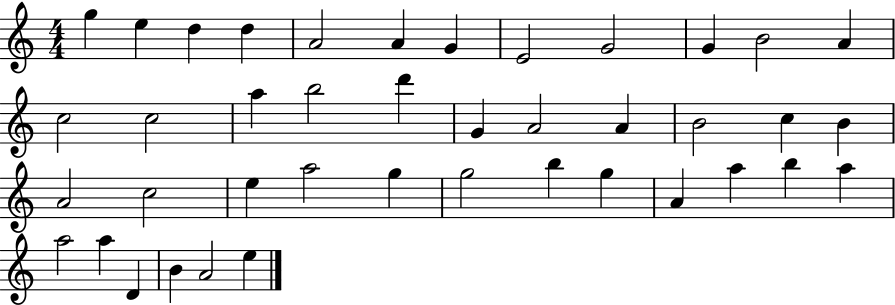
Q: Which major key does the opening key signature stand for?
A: C major